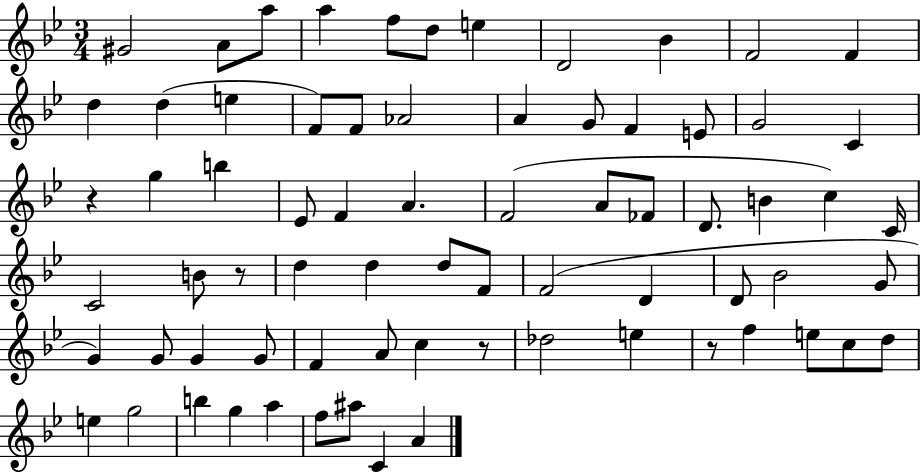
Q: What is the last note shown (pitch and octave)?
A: A4